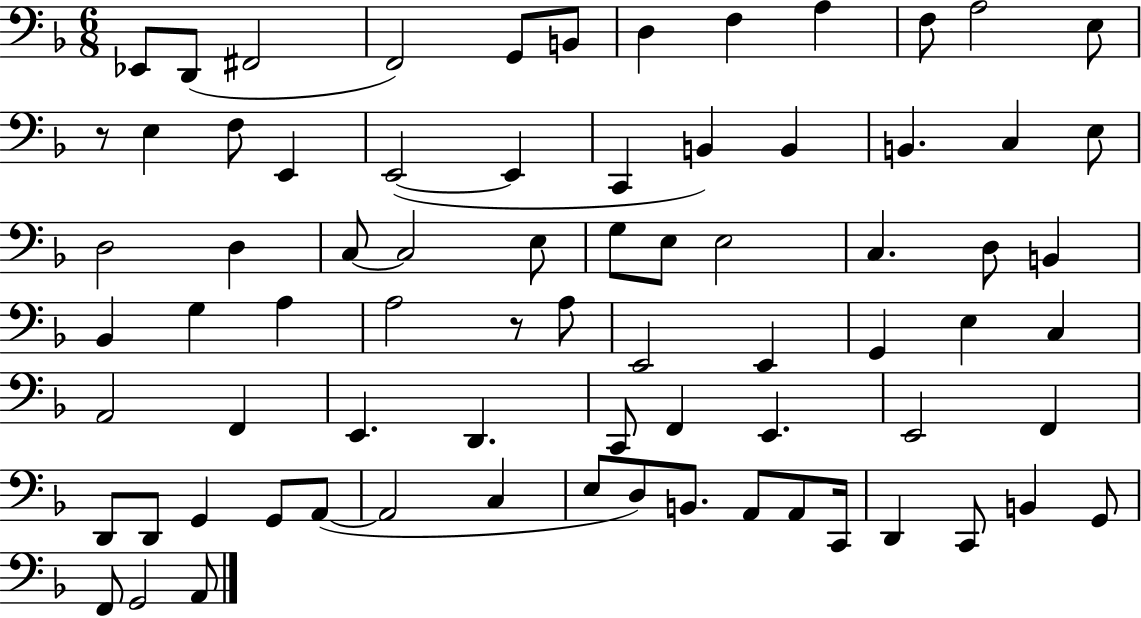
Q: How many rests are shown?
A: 2